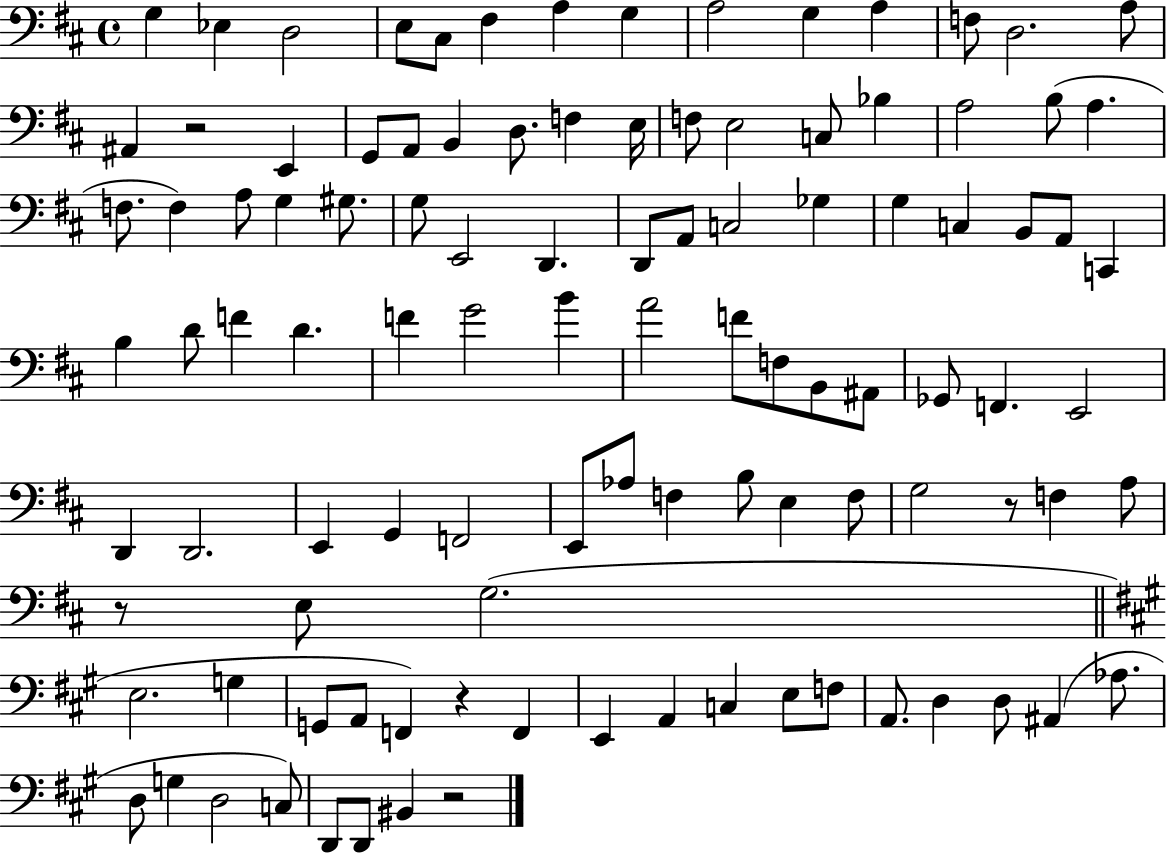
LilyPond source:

{
  \clef bass
  \time 4/4
  \defaultTimeSignature
  \key d \major
  g4 ees4 d2 | e8 cis8 fis4 a4 g4 | a2 g4 a4 | f8 d2. a8 | \break ais,4 r2 e,4 | g,8 a,8 b,4 d8. f4 e16 | f8 e2 c8 bes4 | a2 b8( a4. | \break f8. f4) a8 g4 gis8. | g8 e,2 d,4. | d,8 a,8 c2 ges4 | g4 c4 b,8 a,8 c,4 | \break b4 d'8 f'4 d'4. | f'4 g'2 b'4 | a'2 f'8 f8 b,8 ais,8 | ges,8 f,4. e,2 | \break d,4 d,2. | e,4 g,4 f,2 | e,8 aes8 f4 b8 e4 f8 | g2 r8 f4 a8 | \break r8 e8 g2.( | \bar "||" \break \key a \major e2. g4 | g,8 a,8 f,4) r4 f,4 | e,4 a,4 c4 e8 f8 | a,8. d4 d8 ais,4( aes8. | \break d8 g4 d2 c8) | d,8 d,8 bis,4 r2 | \bar "|."
}